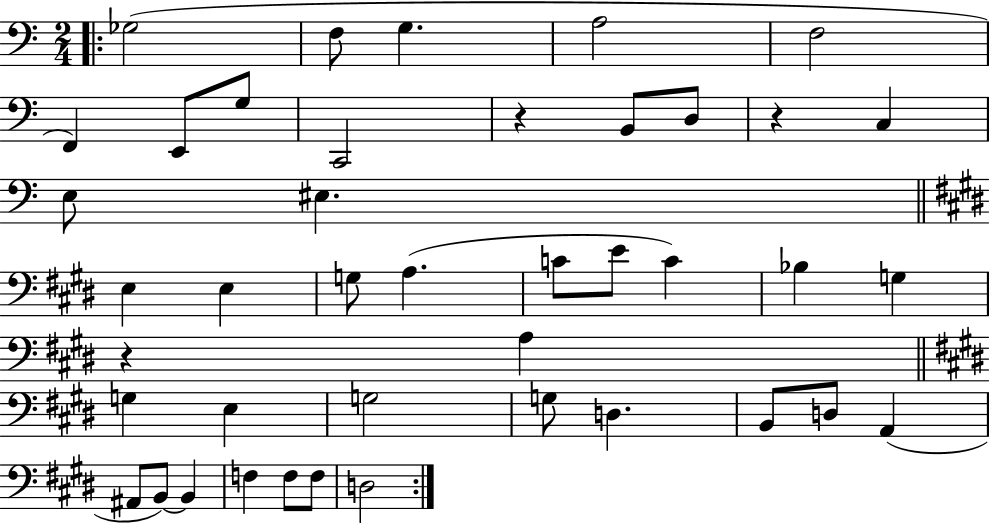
X:1
T:
M:2/4
L:1/8
K:C clef=bass
|: (_G,4 | F, G,3 | A,4 | F,4 |
F,,2) E,, G, | C,,4 | z2 B,, D, | z2 C,2 |
E, ^E,3 ||
K:E clef=bass
E,2 E,2 | =G, (A,3 | =C E =C2) | _B,2 =G,2 |
z2 A,2 ||
K:E clef=bass
=G,2 E,2 | =G,4 | =G, =D,3 | B,, =D, (A,,2 |
^A,, B,,-) B,,2 | =F,2 =F, =F, | =D,4 :|